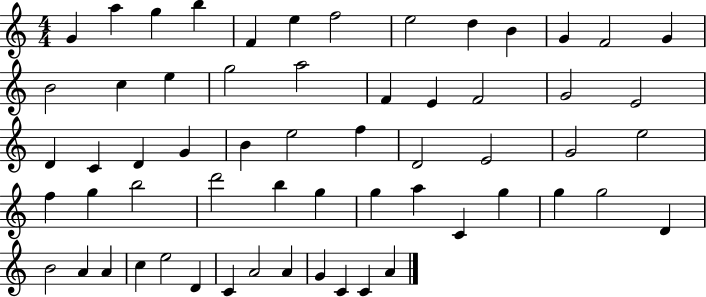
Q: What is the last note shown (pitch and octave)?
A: A4